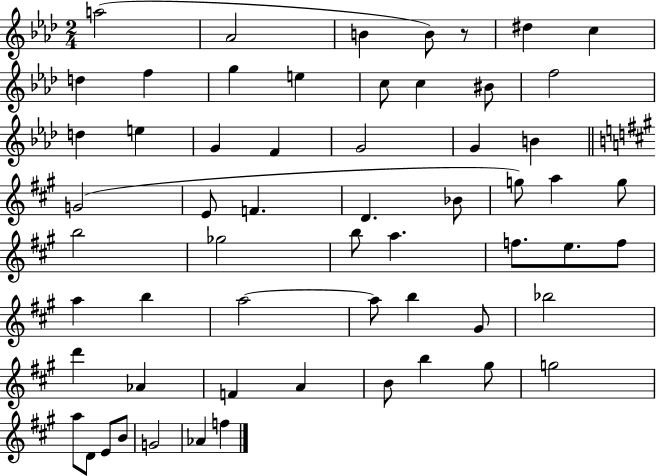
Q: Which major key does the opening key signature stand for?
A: Ab major